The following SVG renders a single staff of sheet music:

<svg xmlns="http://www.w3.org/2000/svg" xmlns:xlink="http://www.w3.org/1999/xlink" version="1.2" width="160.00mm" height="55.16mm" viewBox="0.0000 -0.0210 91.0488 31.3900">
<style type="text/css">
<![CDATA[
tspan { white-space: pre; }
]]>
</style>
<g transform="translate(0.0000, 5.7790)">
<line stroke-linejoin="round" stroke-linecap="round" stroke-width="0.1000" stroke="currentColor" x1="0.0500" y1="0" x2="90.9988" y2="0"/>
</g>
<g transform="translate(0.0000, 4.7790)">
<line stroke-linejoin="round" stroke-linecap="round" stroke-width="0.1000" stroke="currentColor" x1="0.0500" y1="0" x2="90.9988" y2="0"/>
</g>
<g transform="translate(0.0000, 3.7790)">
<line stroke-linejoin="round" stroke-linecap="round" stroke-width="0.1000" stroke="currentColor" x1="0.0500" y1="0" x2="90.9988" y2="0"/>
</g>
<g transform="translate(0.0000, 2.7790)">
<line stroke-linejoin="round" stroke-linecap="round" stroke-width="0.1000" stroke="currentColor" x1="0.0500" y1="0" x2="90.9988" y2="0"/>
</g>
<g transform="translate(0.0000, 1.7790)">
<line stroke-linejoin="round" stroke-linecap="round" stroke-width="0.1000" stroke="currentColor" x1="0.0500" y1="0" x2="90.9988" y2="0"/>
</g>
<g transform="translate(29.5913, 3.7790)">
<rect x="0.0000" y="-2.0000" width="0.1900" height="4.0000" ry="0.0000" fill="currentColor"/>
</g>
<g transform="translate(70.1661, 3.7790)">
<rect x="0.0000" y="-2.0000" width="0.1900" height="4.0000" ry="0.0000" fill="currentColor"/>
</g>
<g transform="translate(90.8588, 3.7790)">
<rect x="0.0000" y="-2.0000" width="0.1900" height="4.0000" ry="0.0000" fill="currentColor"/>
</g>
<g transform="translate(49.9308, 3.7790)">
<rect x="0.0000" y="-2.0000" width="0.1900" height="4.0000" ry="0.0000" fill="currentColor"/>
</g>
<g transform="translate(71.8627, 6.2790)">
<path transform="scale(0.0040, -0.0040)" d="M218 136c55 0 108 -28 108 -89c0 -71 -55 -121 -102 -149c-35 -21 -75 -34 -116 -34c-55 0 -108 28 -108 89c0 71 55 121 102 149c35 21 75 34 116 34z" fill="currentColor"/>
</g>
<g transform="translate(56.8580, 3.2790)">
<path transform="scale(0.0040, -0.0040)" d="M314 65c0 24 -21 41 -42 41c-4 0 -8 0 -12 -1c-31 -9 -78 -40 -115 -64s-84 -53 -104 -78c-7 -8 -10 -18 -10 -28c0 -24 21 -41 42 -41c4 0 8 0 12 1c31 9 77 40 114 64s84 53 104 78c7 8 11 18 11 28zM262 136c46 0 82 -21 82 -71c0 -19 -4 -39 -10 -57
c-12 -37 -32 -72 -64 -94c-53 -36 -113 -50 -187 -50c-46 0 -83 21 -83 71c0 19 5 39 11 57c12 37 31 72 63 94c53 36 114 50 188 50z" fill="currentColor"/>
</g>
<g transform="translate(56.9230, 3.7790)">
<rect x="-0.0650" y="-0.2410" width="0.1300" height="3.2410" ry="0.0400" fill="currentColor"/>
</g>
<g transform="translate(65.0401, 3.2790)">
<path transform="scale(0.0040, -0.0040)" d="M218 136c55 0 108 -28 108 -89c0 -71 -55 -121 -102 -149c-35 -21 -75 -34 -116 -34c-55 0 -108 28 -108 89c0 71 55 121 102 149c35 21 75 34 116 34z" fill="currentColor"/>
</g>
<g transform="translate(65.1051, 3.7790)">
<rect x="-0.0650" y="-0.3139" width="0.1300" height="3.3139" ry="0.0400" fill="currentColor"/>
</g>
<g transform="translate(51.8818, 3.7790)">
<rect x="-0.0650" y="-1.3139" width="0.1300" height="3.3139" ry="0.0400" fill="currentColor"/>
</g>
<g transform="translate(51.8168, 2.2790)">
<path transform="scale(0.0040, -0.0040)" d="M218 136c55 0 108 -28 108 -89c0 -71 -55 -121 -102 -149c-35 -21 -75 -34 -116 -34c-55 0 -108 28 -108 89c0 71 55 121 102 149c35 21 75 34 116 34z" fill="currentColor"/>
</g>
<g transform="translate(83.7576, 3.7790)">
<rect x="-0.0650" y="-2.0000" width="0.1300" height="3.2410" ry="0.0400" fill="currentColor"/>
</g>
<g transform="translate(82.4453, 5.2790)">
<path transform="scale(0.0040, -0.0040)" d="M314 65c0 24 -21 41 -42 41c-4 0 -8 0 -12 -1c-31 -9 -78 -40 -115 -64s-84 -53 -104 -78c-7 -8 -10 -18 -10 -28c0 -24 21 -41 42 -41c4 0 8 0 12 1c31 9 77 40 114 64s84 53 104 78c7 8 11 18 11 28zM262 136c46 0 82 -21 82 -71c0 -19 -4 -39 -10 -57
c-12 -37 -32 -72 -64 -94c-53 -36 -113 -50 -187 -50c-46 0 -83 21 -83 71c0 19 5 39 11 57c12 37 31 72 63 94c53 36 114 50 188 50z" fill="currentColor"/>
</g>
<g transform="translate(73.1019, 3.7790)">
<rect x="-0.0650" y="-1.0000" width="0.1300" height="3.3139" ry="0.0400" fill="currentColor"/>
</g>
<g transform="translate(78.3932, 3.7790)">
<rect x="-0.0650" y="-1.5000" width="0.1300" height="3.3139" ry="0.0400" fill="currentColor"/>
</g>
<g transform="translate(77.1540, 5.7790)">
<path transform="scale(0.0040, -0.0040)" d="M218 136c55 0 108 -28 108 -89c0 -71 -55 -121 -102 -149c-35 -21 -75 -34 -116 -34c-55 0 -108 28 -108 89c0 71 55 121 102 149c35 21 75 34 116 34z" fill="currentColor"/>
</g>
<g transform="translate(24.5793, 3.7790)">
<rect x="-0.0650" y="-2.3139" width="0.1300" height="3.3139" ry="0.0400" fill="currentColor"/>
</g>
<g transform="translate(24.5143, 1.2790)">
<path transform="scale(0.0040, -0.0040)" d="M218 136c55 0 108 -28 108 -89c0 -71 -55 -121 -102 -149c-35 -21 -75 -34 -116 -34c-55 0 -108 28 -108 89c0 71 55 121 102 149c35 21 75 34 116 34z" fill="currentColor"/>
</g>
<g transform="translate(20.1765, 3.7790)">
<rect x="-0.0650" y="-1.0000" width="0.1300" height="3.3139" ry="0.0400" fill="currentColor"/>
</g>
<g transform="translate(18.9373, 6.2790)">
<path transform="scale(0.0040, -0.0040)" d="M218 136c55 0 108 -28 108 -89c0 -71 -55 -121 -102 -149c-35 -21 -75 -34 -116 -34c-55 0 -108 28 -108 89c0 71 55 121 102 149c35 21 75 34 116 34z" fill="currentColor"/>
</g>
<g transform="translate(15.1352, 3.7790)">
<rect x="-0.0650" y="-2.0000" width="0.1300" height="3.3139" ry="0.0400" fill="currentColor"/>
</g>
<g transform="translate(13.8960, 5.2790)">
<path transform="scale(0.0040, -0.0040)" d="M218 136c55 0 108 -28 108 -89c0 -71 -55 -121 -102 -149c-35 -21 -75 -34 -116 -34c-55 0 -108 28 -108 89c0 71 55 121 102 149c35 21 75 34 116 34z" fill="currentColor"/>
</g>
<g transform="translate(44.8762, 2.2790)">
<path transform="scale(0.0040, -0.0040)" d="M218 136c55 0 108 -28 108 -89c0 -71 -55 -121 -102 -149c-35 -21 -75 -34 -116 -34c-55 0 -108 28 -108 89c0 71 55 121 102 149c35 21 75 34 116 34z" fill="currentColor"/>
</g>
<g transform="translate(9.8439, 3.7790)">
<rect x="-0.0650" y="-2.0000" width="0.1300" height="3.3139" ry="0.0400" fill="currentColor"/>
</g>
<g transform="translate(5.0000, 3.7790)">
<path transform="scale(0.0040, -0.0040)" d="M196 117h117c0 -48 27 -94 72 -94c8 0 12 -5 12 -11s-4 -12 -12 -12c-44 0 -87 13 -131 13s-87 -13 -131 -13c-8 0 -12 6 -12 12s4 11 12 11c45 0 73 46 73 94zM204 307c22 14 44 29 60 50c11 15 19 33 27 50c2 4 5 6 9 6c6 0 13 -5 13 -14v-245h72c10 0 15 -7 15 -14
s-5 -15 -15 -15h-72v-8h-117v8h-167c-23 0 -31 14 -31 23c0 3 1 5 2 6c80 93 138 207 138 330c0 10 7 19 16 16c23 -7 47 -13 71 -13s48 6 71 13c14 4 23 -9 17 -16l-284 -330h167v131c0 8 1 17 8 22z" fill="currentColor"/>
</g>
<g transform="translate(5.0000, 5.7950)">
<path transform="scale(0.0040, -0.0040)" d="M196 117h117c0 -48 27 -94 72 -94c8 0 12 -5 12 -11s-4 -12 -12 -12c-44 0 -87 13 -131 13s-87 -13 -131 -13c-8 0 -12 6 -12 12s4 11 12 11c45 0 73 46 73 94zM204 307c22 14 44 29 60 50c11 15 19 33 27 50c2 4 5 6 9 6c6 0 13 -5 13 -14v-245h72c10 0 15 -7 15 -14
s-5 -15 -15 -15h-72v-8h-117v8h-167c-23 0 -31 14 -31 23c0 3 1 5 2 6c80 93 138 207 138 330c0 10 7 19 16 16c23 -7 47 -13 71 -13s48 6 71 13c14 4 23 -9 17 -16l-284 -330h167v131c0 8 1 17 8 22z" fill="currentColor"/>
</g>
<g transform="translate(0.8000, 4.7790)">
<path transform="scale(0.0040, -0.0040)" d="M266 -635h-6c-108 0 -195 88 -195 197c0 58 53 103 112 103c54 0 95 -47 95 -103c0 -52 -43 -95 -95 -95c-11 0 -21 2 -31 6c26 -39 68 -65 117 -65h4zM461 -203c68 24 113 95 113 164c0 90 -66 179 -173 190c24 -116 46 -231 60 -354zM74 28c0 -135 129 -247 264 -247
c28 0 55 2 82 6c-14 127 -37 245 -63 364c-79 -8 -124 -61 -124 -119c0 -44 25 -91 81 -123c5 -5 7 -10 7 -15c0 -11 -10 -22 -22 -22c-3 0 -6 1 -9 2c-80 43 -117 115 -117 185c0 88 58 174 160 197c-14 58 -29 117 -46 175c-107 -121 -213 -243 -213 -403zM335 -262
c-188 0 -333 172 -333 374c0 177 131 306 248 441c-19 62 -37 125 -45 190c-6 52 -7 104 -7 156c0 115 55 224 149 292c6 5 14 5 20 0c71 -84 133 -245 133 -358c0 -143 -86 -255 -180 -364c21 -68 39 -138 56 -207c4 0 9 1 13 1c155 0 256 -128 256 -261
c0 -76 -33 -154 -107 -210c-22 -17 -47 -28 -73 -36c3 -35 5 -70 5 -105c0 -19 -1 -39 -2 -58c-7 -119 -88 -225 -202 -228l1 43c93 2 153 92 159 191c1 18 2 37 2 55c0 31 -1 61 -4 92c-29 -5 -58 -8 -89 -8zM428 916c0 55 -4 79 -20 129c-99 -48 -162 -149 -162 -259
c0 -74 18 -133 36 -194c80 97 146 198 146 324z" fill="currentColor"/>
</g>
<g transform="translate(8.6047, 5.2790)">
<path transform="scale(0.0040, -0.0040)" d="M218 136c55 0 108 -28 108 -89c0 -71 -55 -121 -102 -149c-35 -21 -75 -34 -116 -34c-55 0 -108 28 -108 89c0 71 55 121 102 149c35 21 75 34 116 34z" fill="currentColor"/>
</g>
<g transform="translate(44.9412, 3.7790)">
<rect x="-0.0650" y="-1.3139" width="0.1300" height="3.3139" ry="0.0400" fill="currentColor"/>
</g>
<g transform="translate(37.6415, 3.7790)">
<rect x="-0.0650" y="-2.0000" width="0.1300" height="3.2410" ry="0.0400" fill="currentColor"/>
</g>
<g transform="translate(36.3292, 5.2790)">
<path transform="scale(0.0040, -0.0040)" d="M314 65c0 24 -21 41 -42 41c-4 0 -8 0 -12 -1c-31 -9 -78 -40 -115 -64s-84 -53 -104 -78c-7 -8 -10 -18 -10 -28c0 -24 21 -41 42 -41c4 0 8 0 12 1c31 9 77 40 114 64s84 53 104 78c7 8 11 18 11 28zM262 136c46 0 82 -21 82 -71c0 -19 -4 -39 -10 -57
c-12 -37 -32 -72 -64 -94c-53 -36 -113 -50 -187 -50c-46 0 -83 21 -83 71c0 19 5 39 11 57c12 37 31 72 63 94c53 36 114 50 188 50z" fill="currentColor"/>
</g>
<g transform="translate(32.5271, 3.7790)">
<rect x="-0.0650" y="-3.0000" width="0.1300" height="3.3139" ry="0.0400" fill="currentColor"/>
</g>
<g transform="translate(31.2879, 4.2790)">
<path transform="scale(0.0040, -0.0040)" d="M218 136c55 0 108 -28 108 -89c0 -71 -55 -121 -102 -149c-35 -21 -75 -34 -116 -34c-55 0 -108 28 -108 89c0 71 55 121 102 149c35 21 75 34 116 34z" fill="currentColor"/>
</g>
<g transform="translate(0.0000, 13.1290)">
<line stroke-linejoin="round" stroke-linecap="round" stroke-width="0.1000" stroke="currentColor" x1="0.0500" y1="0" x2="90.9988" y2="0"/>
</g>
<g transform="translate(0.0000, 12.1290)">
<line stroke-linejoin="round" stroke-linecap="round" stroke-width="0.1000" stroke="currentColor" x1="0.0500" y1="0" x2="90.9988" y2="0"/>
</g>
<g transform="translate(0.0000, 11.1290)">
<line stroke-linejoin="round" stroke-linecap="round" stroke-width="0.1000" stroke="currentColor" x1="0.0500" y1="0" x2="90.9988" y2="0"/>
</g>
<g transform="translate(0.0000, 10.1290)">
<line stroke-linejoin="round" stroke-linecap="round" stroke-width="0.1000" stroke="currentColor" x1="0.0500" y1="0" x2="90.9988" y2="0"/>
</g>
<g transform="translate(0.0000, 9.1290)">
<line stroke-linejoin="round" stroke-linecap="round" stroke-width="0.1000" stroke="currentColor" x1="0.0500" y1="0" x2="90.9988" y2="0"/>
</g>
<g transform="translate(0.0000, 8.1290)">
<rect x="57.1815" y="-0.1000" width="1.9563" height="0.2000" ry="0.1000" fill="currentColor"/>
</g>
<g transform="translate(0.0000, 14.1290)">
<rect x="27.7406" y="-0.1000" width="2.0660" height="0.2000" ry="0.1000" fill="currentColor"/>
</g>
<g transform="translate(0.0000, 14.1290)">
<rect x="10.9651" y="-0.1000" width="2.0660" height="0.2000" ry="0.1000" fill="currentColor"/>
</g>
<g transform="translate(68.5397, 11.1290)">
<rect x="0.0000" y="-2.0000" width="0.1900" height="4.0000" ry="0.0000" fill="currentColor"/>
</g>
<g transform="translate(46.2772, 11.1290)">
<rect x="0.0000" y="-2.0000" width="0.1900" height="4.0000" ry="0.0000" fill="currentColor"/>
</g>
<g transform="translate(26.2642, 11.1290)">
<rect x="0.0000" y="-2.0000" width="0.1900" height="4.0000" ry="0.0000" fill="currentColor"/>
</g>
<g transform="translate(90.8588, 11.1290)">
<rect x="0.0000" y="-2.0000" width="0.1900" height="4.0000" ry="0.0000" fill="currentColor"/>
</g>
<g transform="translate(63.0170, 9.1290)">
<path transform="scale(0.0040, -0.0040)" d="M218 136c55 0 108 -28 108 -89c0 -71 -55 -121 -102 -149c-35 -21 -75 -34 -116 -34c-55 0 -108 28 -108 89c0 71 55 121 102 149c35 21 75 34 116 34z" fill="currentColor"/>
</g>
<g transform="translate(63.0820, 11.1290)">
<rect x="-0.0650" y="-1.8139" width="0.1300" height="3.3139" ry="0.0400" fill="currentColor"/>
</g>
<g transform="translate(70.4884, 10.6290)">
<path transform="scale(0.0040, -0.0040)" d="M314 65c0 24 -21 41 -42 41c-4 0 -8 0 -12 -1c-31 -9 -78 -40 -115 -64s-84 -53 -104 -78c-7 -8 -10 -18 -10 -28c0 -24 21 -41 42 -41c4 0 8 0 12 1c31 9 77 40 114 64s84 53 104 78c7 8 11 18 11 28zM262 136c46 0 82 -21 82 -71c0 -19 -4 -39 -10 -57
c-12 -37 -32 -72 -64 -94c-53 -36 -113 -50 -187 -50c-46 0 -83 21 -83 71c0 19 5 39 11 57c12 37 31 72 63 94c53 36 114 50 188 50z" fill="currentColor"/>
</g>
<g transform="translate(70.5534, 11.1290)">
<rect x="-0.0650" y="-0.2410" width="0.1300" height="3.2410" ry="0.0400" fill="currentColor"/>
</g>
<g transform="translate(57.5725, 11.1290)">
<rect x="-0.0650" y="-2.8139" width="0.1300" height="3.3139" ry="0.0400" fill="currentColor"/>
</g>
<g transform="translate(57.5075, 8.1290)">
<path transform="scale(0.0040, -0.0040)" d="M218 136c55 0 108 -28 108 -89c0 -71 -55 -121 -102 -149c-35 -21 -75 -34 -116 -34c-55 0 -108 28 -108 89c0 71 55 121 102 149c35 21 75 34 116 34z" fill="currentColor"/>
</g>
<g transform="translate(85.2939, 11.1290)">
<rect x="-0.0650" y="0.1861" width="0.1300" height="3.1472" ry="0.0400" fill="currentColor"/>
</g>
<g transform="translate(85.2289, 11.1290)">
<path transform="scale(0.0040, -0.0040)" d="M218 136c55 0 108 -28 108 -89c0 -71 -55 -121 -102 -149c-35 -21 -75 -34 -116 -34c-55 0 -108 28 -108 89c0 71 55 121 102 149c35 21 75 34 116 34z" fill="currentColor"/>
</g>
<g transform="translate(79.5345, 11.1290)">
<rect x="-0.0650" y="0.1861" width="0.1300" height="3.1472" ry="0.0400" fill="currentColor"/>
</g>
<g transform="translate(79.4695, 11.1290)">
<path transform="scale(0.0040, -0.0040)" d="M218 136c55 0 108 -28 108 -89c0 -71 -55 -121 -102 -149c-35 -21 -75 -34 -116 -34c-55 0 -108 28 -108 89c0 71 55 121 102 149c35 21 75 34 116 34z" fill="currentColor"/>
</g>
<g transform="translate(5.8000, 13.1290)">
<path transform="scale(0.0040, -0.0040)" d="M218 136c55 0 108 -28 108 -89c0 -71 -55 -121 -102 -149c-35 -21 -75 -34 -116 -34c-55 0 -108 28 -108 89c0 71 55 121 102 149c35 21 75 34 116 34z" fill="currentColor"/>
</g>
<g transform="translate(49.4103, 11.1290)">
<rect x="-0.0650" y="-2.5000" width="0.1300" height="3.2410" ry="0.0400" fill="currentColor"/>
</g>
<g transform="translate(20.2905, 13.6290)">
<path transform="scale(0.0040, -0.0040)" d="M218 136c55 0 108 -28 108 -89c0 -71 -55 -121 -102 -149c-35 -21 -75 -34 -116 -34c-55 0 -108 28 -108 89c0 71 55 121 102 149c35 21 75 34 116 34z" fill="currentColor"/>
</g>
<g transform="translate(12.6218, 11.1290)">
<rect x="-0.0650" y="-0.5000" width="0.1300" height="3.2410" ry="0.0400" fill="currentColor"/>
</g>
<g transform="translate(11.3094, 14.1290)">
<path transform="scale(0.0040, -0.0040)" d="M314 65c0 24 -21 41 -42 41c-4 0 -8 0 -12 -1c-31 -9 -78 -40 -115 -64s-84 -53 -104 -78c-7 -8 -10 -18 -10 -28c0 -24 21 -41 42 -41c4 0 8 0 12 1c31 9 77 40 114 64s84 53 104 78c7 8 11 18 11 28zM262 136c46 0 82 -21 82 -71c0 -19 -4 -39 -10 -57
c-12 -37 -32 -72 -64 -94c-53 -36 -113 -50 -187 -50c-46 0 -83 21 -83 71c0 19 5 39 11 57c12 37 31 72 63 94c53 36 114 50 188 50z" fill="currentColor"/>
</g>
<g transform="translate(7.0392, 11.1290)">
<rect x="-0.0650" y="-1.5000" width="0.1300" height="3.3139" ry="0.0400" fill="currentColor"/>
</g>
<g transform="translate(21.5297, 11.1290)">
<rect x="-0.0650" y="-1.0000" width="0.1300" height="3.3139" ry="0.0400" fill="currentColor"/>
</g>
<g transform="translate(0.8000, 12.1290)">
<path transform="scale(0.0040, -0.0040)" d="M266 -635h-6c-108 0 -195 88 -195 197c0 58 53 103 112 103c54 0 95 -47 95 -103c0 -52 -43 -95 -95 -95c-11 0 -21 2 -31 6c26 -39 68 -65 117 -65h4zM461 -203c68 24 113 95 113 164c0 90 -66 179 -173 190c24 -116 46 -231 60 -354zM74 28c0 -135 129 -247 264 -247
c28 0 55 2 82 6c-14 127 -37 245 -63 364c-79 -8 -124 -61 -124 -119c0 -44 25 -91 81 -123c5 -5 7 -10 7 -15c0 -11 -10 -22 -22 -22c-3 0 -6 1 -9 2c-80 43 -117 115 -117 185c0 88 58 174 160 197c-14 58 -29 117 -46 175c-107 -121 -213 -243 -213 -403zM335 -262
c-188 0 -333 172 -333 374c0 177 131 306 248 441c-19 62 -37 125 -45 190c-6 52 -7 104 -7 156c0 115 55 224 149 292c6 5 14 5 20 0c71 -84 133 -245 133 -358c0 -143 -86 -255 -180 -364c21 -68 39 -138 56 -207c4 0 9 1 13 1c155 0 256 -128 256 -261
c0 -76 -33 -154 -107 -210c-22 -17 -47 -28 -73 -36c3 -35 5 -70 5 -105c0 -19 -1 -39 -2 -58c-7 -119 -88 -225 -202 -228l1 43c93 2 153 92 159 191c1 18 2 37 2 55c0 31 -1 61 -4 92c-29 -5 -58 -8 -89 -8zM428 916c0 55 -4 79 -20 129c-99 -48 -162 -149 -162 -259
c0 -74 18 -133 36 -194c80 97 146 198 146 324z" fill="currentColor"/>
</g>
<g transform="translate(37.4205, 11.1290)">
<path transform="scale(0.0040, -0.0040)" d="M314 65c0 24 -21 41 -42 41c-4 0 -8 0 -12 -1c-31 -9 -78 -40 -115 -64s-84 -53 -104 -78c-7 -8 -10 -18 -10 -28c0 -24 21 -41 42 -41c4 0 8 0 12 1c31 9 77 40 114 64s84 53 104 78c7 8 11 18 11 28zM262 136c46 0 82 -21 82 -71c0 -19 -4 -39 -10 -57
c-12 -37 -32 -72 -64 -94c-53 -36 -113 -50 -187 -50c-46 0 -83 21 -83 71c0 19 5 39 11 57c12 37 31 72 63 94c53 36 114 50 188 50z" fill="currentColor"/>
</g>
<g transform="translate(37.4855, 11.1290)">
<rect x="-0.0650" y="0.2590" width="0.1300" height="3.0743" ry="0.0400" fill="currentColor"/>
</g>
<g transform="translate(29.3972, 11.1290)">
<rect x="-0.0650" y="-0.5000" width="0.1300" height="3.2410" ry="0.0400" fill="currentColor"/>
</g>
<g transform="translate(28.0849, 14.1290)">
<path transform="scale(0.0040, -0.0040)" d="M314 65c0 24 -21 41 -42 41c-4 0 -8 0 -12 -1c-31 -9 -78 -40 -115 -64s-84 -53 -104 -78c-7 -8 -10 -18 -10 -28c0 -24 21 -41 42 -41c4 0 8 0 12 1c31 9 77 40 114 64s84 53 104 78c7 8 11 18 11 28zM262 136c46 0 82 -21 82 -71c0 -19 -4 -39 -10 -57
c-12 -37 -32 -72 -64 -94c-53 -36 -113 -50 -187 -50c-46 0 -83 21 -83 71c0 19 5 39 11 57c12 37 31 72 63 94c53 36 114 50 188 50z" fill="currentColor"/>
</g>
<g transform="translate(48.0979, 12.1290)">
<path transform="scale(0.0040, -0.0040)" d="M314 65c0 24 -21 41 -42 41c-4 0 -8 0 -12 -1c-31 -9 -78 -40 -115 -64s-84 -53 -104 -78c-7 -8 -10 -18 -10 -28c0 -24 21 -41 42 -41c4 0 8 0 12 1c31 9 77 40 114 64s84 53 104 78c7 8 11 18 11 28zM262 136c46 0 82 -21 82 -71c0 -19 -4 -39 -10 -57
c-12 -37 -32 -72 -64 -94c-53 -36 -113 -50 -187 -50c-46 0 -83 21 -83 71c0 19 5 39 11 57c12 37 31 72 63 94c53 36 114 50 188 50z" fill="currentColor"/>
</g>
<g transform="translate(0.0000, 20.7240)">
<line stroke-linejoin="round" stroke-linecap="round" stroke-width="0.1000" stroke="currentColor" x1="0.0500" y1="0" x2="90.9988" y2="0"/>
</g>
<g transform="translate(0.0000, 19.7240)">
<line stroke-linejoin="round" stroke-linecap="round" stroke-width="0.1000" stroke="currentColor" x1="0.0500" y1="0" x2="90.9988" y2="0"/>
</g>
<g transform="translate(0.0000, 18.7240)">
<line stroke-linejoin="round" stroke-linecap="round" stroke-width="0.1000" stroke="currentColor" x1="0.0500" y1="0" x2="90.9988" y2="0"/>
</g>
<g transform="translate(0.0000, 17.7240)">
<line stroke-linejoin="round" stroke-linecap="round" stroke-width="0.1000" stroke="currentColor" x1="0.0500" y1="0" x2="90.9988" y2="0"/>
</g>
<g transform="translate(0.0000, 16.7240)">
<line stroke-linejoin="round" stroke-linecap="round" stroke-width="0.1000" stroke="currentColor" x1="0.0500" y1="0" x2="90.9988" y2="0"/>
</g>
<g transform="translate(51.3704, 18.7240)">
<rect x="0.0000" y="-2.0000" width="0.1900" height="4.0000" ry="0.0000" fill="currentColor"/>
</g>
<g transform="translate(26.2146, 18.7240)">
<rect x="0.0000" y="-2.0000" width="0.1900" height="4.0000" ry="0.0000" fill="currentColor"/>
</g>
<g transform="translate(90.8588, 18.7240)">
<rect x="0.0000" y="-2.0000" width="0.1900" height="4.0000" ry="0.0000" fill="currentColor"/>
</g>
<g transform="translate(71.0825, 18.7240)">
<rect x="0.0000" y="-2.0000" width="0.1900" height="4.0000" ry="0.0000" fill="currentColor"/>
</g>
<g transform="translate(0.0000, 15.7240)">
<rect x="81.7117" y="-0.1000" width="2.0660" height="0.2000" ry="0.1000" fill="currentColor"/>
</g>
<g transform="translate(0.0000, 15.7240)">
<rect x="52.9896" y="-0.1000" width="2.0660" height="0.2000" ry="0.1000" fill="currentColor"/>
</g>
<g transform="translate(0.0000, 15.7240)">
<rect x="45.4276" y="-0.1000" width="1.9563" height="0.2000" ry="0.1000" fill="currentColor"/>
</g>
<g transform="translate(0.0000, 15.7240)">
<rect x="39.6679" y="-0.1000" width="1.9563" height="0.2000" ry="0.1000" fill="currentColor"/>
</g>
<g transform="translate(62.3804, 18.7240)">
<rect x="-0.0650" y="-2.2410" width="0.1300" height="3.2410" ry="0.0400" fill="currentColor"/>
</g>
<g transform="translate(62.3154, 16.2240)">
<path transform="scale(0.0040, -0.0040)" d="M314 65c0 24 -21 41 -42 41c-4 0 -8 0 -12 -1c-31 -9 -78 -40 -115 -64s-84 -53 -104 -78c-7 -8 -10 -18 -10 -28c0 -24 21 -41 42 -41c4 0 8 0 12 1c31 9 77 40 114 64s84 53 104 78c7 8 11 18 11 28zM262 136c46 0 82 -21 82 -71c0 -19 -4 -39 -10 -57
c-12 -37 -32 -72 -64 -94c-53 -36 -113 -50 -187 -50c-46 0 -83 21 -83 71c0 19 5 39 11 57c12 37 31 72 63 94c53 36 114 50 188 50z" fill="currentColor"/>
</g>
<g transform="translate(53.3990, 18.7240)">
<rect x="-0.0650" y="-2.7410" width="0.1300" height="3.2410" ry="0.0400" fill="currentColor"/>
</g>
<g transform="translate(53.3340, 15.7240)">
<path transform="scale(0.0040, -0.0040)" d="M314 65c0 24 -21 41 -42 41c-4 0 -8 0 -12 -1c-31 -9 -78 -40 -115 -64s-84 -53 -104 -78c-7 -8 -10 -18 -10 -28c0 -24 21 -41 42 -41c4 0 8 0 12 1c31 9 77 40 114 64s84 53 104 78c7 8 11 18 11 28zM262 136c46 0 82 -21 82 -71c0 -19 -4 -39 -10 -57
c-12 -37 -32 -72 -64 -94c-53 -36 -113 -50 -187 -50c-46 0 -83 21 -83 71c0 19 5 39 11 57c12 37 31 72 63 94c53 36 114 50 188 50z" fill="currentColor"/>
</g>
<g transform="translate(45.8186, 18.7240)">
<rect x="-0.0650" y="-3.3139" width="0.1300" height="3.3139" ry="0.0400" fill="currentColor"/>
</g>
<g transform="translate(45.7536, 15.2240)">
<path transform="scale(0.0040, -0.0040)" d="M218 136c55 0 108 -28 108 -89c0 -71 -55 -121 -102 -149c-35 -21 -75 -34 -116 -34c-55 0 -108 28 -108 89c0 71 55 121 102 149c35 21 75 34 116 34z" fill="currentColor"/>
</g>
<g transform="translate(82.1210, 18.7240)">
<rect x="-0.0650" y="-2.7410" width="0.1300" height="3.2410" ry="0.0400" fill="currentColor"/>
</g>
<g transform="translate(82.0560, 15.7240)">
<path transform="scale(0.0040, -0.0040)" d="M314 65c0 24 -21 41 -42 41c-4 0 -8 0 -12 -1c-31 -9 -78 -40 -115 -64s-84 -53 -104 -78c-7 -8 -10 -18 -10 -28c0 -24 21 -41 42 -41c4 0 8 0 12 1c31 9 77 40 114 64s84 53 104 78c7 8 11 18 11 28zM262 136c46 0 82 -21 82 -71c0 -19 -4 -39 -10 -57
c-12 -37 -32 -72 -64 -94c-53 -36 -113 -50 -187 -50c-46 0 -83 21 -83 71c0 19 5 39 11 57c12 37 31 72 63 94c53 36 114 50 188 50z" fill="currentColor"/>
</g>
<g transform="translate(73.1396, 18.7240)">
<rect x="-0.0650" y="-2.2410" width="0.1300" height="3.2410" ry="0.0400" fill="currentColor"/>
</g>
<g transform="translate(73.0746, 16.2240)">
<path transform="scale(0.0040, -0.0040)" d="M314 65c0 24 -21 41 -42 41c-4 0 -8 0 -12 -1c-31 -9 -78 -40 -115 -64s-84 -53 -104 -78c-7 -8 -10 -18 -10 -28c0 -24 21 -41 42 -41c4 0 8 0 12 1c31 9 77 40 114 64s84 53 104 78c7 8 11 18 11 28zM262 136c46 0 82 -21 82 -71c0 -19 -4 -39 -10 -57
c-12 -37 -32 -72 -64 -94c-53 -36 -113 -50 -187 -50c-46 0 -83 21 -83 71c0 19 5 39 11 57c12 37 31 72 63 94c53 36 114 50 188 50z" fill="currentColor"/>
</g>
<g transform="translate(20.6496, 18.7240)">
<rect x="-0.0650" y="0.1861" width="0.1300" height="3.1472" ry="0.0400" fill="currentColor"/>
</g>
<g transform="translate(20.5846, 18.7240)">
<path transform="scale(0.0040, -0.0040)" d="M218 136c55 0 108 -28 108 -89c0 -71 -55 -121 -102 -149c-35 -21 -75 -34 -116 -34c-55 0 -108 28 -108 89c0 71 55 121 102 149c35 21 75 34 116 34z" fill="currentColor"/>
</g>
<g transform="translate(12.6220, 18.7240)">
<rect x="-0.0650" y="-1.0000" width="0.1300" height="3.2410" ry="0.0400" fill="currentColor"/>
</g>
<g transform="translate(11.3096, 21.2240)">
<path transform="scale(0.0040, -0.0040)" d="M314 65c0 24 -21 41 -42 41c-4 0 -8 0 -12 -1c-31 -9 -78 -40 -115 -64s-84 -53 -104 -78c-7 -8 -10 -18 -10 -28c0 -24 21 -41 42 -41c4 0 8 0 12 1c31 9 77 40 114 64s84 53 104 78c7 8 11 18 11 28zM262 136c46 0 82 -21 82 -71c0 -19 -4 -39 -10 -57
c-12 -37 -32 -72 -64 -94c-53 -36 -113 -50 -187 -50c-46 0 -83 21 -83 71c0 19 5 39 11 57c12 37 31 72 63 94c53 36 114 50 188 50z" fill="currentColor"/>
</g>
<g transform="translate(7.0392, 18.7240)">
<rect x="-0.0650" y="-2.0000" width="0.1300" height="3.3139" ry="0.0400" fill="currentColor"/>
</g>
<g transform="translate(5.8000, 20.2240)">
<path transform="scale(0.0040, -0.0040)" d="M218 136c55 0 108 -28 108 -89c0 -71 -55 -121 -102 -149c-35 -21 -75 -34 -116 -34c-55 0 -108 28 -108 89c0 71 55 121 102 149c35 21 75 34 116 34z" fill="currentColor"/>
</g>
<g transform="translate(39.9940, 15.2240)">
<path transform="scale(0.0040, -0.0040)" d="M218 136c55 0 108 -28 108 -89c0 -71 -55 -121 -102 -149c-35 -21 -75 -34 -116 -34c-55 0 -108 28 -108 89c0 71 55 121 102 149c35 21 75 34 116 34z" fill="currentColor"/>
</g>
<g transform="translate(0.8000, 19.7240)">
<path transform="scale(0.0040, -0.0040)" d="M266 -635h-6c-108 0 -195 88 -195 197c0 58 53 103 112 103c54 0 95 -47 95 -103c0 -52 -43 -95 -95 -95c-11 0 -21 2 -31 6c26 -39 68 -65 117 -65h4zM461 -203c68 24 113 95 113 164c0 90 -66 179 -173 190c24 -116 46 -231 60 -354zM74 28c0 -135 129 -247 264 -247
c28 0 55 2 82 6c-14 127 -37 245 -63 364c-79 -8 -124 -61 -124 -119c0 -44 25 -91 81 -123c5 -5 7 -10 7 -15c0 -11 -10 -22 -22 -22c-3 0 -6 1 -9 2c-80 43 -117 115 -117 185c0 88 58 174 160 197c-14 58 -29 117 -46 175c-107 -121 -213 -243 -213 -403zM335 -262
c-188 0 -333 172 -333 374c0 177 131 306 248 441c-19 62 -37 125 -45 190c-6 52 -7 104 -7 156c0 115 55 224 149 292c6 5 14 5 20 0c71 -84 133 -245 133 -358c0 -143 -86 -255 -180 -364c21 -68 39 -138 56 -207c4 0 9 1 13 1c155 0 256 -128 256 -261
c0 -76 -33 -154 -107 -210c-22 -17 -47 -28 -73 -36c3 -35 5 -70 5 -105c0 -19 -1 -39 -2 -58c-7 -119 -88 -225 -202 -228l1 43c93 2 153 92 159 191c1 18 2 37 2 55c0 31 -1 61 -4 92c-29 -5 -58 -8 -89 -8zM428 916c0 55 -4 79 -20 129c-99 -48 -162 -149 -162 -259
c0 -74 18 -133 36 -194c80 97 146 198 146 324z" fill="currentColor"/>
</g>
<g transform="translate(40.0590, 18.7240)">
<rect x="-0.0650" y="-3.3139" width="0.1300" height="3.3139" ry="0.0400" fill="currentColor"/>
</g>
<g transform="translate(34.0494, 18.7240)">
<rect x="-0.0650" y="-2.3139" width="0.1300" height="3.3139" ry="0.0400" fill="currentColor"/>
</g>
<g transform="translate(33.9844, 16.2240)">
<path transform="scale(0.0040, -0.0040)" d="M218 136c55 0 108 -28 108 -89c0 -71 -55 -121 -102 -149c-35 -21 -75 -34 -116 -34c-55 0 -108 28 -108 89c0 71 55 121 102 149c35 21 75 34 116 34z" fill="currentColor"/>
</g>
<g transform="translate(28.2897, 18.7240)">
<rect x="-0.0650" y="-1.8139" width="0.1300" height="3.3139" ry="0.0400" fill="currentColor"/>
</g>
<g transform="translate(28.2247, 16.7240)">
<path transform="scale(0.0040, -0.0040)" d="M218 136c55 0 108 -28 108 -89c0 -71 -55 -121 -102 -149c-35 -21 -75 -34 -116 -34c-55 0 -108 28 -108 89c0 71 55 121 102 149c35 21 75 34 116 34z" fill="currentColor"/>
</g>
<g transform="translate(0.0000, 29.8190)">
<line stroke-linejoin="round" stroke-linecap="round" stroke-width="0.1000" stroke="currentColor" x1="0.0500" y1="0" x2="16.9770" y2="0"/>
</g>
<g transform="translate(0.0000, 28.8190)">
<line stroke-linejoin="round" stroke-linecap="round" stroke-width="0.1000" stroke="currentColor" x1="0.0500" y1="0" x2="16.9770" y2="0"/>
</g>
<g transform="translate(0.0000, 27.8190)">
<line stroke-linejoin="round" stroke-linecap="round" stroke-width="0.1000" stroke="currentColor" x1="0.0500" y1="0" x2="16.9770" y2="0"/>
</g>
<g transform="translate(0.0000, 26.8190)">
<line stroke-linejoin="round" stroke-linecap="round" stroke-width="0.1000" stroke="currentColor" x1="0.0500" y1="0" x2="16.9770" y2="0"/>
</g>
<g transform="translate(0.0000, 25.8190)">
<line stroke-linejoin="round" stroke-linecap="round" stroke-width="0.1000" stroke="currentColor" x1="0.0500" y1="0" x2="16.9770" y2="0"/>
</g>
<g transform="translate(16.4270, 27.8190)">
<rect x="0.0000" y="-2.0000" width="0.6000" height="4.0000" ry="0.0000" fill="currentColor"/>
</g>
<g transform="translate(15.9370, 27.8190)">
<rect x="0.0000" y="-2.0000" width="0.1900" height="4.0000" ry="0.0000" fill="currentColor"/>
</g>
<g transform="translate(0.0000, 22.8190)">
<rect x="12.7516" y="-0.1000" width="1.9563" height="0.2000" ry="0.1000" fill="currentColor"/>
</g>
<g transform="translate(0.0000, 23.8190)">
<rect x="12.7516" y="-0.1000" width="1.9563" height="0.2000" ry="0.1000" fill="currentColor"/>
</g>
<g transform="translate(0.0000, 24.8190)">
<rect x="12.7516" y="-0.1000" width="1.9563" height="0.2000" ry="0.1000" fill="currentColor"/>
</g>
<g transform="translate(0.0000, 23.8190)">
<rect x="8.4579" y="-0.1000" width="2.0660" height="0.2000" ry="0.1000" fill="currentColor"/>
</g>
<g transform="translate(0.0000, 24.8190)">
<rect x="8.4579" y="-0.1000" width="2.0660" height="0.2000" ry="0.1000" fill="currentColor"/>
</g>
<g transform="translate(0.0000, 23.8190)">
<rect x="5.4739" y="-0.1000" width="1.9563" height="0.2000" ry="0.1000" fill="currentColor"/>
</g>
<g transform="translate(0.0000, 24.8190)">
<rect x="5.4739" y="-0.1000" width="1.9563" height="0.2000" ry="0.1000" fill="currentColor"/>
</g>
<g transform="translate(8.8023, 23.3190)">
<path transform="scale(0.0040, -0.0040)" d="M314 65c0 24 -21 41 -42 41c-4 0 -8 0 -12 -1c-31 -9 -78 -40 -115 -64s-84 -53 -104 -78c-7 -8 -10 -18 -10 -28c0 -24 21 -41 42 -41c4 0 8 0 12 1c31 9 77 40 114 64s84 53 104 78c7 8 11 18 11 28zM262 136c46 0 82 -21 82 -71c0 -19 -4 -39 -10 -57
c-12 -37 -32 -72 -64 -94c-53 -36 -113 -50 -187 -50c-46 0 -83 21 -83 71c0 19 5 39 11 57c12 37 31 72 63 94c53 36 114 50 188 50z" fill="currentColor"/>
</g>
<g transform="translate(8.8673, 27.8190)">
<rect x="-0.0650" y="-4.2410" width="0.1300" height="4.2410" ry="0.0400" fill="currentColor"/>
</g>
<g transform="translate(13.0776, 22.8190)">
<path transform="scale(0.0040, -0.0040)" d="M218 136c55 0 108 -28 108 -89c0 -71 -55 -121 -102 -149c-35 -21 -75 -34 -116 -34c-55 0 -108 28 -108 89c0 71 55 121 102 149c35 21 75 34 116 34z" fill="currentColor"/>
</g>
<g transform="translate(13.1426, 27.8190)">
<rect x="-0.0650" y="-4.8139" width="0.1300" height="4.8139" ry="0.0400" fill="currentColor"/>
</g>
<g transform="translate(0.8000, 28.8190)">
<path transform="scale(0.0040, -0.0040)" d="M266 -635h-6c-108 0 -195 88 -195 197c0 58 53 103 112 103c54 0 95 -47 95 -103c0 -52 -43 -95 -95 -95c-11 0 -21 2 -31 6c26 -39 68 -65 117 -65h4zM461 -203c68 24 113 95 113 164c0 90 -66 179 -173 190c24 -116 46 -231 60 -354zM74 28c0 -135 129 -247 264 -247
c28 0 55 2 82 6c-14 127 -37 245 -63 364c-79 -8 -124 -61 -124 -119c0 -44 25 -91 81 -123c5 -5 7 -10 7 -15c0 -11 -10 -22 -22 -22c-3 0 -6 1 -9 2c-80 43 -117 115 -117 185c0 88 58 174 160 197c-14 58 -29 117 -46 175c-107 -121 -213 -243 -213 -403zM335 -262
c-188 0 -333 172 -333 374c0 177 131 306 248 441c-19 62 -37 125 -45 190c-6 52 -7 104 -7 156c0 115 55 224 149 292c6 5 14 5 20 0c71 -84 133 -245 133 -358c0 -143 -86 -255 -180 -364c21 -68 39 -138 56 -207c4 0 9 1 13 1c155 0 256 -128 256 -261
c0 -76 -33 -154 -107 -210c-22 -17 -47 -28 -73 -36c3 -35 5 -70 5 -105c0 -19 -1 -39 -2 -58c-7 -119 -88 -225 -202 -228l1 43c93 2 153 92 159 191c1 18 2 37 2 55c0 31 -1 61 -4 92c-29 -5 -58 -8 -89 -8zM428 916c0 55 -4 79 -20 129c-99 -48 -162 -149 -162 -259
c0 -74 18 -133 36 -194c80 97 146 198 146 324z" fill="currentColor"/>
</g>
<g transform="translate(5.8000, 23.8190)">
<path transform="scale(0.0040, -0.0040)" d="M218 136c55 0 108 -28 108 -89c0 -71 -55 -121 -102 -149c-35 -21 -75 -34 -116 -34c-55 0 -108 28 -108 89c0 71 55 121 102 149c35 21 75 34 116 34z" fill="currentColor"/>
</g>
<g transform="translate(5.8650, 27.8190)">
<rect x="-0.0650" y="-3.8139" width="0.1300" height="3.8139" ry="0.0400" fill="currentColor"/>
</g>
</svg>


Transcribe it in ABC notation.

X:1
T:
M:4/4
L:1/8
K:C
F2 F2 D2 g2 | A2 F4 e2 | e2 c4 c2 | D2 E2 F4 |
E2 C4 D2 | C4 B4 | G4 a2 f2 | c4 B2 B2 |
F2 D4 B2 | f2 g2 b2 b2 | a4 g4 | g4 a4 |
c'2 d'4 e'2 |]